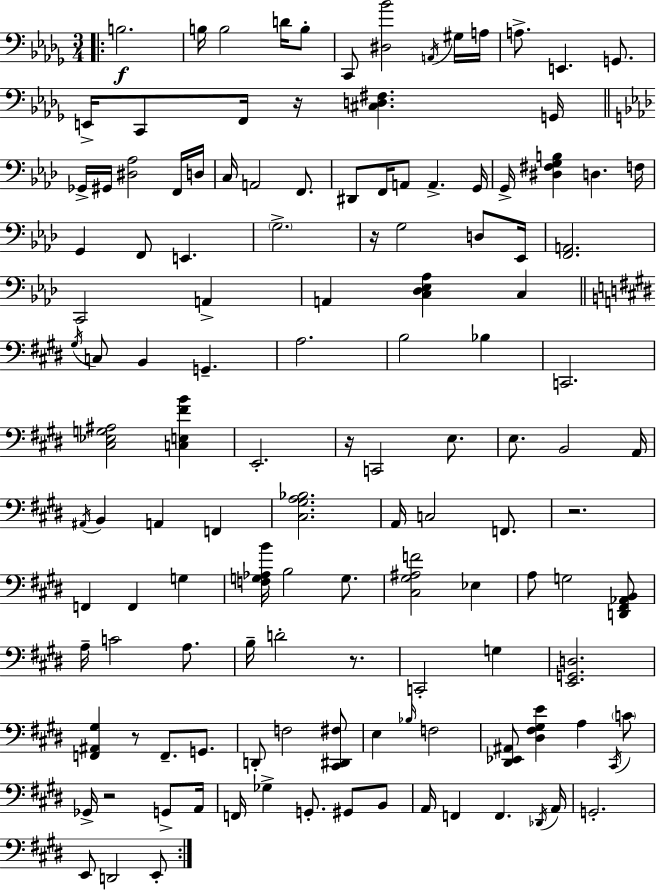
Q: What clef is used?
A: bass